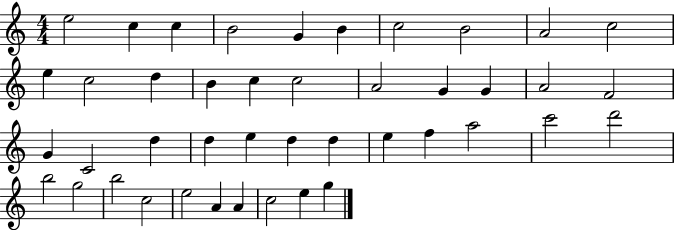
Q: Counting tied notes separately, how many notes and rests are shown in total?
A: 43